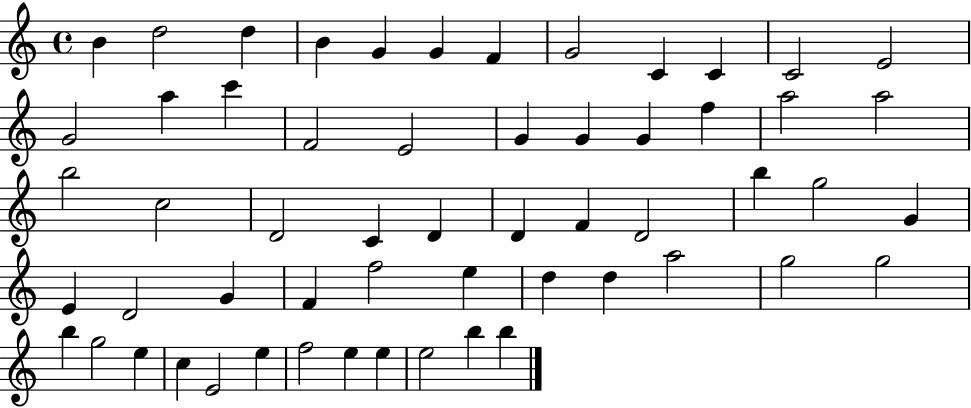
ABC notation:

X:1
T:
M:C
L:1/8
K:C
B2 d4 d2 | B2 G2 G2 F2 | G4 C2 C2 | C4 E4 |
G4 a2 c'2 | F4 E4 | G2 G2 G2 f2 | a4 a4 |
b4 c4 | D4 C2 D2 | D2 F2 D4 | b2 g4 G2 |
E2 D4 G2 | F2 f4 e2 | d2 d2 a4 | g4 g4 |
b2 g4 e2 | c2 E4 e2 | f4 e2 e2 | e4 b2 b2 |]